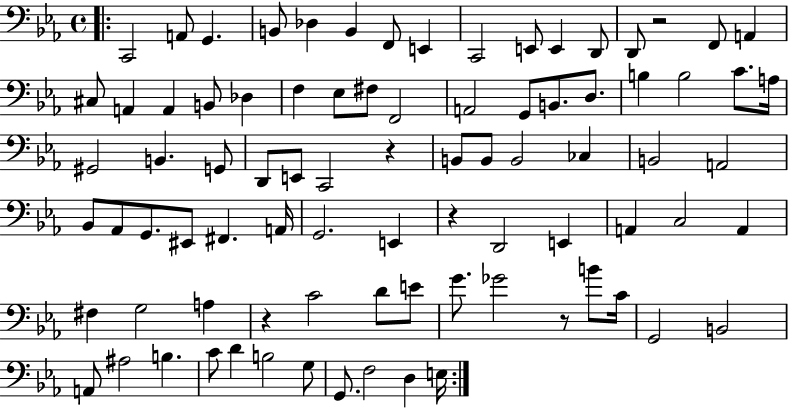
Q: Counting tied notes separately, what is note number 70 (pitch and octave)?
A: A2